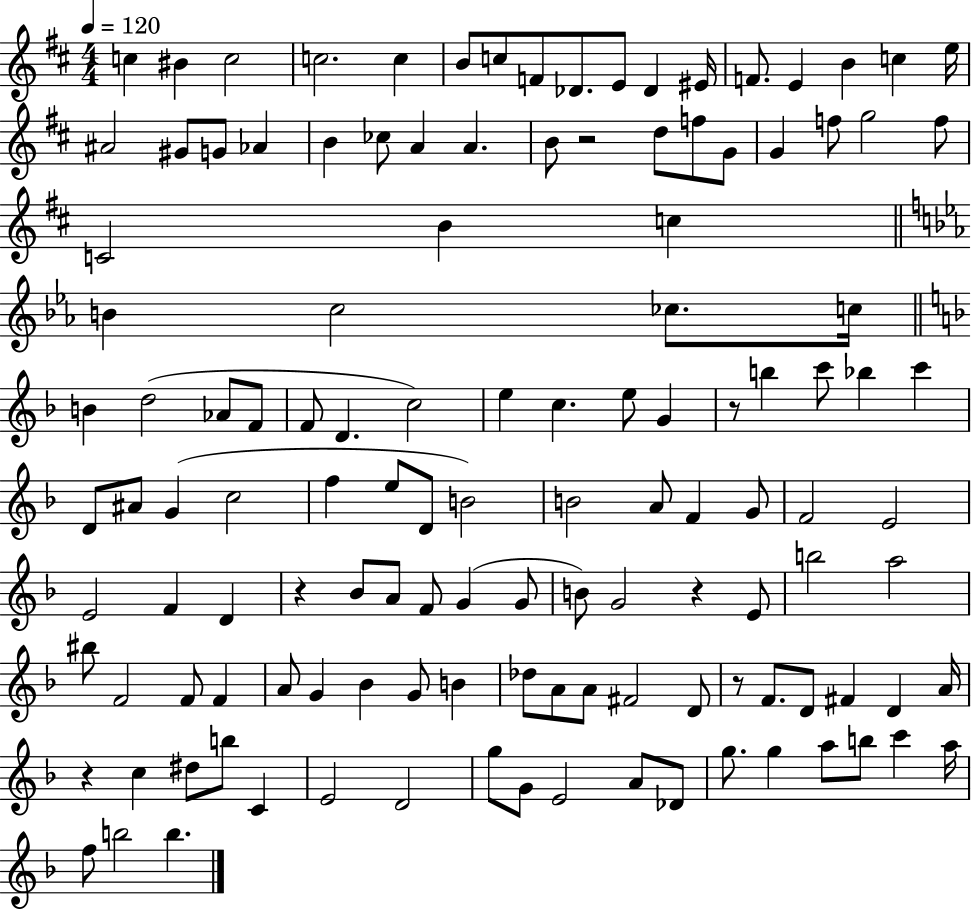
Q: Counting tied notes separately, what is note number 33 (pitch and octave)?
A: F5